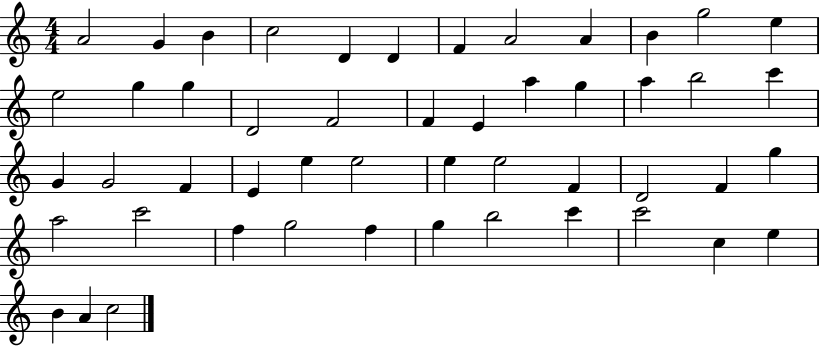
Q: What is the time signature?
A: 4/4